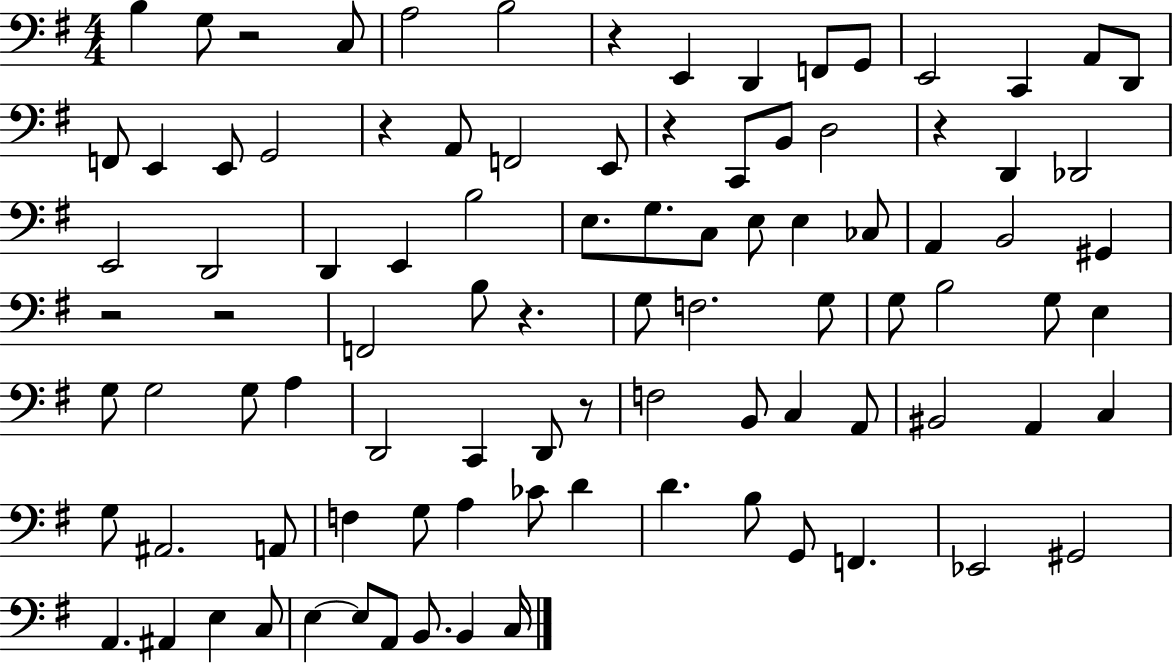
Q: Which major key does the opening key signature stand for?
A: G major